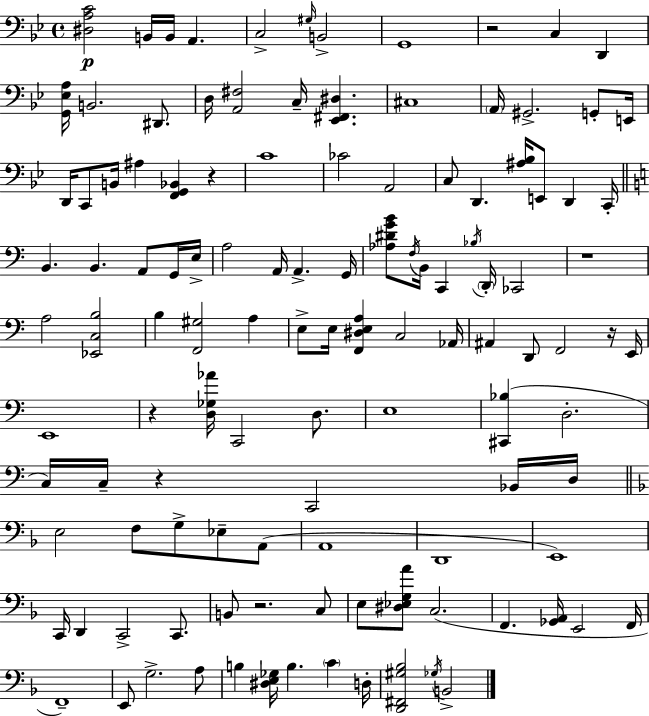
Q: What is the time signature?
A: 4/4